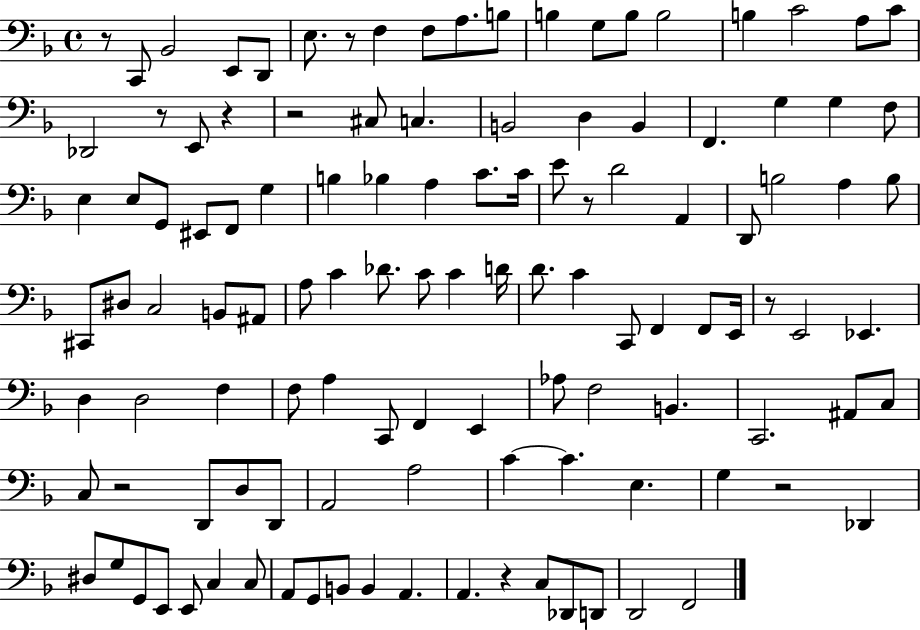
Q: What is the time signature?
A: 4/4